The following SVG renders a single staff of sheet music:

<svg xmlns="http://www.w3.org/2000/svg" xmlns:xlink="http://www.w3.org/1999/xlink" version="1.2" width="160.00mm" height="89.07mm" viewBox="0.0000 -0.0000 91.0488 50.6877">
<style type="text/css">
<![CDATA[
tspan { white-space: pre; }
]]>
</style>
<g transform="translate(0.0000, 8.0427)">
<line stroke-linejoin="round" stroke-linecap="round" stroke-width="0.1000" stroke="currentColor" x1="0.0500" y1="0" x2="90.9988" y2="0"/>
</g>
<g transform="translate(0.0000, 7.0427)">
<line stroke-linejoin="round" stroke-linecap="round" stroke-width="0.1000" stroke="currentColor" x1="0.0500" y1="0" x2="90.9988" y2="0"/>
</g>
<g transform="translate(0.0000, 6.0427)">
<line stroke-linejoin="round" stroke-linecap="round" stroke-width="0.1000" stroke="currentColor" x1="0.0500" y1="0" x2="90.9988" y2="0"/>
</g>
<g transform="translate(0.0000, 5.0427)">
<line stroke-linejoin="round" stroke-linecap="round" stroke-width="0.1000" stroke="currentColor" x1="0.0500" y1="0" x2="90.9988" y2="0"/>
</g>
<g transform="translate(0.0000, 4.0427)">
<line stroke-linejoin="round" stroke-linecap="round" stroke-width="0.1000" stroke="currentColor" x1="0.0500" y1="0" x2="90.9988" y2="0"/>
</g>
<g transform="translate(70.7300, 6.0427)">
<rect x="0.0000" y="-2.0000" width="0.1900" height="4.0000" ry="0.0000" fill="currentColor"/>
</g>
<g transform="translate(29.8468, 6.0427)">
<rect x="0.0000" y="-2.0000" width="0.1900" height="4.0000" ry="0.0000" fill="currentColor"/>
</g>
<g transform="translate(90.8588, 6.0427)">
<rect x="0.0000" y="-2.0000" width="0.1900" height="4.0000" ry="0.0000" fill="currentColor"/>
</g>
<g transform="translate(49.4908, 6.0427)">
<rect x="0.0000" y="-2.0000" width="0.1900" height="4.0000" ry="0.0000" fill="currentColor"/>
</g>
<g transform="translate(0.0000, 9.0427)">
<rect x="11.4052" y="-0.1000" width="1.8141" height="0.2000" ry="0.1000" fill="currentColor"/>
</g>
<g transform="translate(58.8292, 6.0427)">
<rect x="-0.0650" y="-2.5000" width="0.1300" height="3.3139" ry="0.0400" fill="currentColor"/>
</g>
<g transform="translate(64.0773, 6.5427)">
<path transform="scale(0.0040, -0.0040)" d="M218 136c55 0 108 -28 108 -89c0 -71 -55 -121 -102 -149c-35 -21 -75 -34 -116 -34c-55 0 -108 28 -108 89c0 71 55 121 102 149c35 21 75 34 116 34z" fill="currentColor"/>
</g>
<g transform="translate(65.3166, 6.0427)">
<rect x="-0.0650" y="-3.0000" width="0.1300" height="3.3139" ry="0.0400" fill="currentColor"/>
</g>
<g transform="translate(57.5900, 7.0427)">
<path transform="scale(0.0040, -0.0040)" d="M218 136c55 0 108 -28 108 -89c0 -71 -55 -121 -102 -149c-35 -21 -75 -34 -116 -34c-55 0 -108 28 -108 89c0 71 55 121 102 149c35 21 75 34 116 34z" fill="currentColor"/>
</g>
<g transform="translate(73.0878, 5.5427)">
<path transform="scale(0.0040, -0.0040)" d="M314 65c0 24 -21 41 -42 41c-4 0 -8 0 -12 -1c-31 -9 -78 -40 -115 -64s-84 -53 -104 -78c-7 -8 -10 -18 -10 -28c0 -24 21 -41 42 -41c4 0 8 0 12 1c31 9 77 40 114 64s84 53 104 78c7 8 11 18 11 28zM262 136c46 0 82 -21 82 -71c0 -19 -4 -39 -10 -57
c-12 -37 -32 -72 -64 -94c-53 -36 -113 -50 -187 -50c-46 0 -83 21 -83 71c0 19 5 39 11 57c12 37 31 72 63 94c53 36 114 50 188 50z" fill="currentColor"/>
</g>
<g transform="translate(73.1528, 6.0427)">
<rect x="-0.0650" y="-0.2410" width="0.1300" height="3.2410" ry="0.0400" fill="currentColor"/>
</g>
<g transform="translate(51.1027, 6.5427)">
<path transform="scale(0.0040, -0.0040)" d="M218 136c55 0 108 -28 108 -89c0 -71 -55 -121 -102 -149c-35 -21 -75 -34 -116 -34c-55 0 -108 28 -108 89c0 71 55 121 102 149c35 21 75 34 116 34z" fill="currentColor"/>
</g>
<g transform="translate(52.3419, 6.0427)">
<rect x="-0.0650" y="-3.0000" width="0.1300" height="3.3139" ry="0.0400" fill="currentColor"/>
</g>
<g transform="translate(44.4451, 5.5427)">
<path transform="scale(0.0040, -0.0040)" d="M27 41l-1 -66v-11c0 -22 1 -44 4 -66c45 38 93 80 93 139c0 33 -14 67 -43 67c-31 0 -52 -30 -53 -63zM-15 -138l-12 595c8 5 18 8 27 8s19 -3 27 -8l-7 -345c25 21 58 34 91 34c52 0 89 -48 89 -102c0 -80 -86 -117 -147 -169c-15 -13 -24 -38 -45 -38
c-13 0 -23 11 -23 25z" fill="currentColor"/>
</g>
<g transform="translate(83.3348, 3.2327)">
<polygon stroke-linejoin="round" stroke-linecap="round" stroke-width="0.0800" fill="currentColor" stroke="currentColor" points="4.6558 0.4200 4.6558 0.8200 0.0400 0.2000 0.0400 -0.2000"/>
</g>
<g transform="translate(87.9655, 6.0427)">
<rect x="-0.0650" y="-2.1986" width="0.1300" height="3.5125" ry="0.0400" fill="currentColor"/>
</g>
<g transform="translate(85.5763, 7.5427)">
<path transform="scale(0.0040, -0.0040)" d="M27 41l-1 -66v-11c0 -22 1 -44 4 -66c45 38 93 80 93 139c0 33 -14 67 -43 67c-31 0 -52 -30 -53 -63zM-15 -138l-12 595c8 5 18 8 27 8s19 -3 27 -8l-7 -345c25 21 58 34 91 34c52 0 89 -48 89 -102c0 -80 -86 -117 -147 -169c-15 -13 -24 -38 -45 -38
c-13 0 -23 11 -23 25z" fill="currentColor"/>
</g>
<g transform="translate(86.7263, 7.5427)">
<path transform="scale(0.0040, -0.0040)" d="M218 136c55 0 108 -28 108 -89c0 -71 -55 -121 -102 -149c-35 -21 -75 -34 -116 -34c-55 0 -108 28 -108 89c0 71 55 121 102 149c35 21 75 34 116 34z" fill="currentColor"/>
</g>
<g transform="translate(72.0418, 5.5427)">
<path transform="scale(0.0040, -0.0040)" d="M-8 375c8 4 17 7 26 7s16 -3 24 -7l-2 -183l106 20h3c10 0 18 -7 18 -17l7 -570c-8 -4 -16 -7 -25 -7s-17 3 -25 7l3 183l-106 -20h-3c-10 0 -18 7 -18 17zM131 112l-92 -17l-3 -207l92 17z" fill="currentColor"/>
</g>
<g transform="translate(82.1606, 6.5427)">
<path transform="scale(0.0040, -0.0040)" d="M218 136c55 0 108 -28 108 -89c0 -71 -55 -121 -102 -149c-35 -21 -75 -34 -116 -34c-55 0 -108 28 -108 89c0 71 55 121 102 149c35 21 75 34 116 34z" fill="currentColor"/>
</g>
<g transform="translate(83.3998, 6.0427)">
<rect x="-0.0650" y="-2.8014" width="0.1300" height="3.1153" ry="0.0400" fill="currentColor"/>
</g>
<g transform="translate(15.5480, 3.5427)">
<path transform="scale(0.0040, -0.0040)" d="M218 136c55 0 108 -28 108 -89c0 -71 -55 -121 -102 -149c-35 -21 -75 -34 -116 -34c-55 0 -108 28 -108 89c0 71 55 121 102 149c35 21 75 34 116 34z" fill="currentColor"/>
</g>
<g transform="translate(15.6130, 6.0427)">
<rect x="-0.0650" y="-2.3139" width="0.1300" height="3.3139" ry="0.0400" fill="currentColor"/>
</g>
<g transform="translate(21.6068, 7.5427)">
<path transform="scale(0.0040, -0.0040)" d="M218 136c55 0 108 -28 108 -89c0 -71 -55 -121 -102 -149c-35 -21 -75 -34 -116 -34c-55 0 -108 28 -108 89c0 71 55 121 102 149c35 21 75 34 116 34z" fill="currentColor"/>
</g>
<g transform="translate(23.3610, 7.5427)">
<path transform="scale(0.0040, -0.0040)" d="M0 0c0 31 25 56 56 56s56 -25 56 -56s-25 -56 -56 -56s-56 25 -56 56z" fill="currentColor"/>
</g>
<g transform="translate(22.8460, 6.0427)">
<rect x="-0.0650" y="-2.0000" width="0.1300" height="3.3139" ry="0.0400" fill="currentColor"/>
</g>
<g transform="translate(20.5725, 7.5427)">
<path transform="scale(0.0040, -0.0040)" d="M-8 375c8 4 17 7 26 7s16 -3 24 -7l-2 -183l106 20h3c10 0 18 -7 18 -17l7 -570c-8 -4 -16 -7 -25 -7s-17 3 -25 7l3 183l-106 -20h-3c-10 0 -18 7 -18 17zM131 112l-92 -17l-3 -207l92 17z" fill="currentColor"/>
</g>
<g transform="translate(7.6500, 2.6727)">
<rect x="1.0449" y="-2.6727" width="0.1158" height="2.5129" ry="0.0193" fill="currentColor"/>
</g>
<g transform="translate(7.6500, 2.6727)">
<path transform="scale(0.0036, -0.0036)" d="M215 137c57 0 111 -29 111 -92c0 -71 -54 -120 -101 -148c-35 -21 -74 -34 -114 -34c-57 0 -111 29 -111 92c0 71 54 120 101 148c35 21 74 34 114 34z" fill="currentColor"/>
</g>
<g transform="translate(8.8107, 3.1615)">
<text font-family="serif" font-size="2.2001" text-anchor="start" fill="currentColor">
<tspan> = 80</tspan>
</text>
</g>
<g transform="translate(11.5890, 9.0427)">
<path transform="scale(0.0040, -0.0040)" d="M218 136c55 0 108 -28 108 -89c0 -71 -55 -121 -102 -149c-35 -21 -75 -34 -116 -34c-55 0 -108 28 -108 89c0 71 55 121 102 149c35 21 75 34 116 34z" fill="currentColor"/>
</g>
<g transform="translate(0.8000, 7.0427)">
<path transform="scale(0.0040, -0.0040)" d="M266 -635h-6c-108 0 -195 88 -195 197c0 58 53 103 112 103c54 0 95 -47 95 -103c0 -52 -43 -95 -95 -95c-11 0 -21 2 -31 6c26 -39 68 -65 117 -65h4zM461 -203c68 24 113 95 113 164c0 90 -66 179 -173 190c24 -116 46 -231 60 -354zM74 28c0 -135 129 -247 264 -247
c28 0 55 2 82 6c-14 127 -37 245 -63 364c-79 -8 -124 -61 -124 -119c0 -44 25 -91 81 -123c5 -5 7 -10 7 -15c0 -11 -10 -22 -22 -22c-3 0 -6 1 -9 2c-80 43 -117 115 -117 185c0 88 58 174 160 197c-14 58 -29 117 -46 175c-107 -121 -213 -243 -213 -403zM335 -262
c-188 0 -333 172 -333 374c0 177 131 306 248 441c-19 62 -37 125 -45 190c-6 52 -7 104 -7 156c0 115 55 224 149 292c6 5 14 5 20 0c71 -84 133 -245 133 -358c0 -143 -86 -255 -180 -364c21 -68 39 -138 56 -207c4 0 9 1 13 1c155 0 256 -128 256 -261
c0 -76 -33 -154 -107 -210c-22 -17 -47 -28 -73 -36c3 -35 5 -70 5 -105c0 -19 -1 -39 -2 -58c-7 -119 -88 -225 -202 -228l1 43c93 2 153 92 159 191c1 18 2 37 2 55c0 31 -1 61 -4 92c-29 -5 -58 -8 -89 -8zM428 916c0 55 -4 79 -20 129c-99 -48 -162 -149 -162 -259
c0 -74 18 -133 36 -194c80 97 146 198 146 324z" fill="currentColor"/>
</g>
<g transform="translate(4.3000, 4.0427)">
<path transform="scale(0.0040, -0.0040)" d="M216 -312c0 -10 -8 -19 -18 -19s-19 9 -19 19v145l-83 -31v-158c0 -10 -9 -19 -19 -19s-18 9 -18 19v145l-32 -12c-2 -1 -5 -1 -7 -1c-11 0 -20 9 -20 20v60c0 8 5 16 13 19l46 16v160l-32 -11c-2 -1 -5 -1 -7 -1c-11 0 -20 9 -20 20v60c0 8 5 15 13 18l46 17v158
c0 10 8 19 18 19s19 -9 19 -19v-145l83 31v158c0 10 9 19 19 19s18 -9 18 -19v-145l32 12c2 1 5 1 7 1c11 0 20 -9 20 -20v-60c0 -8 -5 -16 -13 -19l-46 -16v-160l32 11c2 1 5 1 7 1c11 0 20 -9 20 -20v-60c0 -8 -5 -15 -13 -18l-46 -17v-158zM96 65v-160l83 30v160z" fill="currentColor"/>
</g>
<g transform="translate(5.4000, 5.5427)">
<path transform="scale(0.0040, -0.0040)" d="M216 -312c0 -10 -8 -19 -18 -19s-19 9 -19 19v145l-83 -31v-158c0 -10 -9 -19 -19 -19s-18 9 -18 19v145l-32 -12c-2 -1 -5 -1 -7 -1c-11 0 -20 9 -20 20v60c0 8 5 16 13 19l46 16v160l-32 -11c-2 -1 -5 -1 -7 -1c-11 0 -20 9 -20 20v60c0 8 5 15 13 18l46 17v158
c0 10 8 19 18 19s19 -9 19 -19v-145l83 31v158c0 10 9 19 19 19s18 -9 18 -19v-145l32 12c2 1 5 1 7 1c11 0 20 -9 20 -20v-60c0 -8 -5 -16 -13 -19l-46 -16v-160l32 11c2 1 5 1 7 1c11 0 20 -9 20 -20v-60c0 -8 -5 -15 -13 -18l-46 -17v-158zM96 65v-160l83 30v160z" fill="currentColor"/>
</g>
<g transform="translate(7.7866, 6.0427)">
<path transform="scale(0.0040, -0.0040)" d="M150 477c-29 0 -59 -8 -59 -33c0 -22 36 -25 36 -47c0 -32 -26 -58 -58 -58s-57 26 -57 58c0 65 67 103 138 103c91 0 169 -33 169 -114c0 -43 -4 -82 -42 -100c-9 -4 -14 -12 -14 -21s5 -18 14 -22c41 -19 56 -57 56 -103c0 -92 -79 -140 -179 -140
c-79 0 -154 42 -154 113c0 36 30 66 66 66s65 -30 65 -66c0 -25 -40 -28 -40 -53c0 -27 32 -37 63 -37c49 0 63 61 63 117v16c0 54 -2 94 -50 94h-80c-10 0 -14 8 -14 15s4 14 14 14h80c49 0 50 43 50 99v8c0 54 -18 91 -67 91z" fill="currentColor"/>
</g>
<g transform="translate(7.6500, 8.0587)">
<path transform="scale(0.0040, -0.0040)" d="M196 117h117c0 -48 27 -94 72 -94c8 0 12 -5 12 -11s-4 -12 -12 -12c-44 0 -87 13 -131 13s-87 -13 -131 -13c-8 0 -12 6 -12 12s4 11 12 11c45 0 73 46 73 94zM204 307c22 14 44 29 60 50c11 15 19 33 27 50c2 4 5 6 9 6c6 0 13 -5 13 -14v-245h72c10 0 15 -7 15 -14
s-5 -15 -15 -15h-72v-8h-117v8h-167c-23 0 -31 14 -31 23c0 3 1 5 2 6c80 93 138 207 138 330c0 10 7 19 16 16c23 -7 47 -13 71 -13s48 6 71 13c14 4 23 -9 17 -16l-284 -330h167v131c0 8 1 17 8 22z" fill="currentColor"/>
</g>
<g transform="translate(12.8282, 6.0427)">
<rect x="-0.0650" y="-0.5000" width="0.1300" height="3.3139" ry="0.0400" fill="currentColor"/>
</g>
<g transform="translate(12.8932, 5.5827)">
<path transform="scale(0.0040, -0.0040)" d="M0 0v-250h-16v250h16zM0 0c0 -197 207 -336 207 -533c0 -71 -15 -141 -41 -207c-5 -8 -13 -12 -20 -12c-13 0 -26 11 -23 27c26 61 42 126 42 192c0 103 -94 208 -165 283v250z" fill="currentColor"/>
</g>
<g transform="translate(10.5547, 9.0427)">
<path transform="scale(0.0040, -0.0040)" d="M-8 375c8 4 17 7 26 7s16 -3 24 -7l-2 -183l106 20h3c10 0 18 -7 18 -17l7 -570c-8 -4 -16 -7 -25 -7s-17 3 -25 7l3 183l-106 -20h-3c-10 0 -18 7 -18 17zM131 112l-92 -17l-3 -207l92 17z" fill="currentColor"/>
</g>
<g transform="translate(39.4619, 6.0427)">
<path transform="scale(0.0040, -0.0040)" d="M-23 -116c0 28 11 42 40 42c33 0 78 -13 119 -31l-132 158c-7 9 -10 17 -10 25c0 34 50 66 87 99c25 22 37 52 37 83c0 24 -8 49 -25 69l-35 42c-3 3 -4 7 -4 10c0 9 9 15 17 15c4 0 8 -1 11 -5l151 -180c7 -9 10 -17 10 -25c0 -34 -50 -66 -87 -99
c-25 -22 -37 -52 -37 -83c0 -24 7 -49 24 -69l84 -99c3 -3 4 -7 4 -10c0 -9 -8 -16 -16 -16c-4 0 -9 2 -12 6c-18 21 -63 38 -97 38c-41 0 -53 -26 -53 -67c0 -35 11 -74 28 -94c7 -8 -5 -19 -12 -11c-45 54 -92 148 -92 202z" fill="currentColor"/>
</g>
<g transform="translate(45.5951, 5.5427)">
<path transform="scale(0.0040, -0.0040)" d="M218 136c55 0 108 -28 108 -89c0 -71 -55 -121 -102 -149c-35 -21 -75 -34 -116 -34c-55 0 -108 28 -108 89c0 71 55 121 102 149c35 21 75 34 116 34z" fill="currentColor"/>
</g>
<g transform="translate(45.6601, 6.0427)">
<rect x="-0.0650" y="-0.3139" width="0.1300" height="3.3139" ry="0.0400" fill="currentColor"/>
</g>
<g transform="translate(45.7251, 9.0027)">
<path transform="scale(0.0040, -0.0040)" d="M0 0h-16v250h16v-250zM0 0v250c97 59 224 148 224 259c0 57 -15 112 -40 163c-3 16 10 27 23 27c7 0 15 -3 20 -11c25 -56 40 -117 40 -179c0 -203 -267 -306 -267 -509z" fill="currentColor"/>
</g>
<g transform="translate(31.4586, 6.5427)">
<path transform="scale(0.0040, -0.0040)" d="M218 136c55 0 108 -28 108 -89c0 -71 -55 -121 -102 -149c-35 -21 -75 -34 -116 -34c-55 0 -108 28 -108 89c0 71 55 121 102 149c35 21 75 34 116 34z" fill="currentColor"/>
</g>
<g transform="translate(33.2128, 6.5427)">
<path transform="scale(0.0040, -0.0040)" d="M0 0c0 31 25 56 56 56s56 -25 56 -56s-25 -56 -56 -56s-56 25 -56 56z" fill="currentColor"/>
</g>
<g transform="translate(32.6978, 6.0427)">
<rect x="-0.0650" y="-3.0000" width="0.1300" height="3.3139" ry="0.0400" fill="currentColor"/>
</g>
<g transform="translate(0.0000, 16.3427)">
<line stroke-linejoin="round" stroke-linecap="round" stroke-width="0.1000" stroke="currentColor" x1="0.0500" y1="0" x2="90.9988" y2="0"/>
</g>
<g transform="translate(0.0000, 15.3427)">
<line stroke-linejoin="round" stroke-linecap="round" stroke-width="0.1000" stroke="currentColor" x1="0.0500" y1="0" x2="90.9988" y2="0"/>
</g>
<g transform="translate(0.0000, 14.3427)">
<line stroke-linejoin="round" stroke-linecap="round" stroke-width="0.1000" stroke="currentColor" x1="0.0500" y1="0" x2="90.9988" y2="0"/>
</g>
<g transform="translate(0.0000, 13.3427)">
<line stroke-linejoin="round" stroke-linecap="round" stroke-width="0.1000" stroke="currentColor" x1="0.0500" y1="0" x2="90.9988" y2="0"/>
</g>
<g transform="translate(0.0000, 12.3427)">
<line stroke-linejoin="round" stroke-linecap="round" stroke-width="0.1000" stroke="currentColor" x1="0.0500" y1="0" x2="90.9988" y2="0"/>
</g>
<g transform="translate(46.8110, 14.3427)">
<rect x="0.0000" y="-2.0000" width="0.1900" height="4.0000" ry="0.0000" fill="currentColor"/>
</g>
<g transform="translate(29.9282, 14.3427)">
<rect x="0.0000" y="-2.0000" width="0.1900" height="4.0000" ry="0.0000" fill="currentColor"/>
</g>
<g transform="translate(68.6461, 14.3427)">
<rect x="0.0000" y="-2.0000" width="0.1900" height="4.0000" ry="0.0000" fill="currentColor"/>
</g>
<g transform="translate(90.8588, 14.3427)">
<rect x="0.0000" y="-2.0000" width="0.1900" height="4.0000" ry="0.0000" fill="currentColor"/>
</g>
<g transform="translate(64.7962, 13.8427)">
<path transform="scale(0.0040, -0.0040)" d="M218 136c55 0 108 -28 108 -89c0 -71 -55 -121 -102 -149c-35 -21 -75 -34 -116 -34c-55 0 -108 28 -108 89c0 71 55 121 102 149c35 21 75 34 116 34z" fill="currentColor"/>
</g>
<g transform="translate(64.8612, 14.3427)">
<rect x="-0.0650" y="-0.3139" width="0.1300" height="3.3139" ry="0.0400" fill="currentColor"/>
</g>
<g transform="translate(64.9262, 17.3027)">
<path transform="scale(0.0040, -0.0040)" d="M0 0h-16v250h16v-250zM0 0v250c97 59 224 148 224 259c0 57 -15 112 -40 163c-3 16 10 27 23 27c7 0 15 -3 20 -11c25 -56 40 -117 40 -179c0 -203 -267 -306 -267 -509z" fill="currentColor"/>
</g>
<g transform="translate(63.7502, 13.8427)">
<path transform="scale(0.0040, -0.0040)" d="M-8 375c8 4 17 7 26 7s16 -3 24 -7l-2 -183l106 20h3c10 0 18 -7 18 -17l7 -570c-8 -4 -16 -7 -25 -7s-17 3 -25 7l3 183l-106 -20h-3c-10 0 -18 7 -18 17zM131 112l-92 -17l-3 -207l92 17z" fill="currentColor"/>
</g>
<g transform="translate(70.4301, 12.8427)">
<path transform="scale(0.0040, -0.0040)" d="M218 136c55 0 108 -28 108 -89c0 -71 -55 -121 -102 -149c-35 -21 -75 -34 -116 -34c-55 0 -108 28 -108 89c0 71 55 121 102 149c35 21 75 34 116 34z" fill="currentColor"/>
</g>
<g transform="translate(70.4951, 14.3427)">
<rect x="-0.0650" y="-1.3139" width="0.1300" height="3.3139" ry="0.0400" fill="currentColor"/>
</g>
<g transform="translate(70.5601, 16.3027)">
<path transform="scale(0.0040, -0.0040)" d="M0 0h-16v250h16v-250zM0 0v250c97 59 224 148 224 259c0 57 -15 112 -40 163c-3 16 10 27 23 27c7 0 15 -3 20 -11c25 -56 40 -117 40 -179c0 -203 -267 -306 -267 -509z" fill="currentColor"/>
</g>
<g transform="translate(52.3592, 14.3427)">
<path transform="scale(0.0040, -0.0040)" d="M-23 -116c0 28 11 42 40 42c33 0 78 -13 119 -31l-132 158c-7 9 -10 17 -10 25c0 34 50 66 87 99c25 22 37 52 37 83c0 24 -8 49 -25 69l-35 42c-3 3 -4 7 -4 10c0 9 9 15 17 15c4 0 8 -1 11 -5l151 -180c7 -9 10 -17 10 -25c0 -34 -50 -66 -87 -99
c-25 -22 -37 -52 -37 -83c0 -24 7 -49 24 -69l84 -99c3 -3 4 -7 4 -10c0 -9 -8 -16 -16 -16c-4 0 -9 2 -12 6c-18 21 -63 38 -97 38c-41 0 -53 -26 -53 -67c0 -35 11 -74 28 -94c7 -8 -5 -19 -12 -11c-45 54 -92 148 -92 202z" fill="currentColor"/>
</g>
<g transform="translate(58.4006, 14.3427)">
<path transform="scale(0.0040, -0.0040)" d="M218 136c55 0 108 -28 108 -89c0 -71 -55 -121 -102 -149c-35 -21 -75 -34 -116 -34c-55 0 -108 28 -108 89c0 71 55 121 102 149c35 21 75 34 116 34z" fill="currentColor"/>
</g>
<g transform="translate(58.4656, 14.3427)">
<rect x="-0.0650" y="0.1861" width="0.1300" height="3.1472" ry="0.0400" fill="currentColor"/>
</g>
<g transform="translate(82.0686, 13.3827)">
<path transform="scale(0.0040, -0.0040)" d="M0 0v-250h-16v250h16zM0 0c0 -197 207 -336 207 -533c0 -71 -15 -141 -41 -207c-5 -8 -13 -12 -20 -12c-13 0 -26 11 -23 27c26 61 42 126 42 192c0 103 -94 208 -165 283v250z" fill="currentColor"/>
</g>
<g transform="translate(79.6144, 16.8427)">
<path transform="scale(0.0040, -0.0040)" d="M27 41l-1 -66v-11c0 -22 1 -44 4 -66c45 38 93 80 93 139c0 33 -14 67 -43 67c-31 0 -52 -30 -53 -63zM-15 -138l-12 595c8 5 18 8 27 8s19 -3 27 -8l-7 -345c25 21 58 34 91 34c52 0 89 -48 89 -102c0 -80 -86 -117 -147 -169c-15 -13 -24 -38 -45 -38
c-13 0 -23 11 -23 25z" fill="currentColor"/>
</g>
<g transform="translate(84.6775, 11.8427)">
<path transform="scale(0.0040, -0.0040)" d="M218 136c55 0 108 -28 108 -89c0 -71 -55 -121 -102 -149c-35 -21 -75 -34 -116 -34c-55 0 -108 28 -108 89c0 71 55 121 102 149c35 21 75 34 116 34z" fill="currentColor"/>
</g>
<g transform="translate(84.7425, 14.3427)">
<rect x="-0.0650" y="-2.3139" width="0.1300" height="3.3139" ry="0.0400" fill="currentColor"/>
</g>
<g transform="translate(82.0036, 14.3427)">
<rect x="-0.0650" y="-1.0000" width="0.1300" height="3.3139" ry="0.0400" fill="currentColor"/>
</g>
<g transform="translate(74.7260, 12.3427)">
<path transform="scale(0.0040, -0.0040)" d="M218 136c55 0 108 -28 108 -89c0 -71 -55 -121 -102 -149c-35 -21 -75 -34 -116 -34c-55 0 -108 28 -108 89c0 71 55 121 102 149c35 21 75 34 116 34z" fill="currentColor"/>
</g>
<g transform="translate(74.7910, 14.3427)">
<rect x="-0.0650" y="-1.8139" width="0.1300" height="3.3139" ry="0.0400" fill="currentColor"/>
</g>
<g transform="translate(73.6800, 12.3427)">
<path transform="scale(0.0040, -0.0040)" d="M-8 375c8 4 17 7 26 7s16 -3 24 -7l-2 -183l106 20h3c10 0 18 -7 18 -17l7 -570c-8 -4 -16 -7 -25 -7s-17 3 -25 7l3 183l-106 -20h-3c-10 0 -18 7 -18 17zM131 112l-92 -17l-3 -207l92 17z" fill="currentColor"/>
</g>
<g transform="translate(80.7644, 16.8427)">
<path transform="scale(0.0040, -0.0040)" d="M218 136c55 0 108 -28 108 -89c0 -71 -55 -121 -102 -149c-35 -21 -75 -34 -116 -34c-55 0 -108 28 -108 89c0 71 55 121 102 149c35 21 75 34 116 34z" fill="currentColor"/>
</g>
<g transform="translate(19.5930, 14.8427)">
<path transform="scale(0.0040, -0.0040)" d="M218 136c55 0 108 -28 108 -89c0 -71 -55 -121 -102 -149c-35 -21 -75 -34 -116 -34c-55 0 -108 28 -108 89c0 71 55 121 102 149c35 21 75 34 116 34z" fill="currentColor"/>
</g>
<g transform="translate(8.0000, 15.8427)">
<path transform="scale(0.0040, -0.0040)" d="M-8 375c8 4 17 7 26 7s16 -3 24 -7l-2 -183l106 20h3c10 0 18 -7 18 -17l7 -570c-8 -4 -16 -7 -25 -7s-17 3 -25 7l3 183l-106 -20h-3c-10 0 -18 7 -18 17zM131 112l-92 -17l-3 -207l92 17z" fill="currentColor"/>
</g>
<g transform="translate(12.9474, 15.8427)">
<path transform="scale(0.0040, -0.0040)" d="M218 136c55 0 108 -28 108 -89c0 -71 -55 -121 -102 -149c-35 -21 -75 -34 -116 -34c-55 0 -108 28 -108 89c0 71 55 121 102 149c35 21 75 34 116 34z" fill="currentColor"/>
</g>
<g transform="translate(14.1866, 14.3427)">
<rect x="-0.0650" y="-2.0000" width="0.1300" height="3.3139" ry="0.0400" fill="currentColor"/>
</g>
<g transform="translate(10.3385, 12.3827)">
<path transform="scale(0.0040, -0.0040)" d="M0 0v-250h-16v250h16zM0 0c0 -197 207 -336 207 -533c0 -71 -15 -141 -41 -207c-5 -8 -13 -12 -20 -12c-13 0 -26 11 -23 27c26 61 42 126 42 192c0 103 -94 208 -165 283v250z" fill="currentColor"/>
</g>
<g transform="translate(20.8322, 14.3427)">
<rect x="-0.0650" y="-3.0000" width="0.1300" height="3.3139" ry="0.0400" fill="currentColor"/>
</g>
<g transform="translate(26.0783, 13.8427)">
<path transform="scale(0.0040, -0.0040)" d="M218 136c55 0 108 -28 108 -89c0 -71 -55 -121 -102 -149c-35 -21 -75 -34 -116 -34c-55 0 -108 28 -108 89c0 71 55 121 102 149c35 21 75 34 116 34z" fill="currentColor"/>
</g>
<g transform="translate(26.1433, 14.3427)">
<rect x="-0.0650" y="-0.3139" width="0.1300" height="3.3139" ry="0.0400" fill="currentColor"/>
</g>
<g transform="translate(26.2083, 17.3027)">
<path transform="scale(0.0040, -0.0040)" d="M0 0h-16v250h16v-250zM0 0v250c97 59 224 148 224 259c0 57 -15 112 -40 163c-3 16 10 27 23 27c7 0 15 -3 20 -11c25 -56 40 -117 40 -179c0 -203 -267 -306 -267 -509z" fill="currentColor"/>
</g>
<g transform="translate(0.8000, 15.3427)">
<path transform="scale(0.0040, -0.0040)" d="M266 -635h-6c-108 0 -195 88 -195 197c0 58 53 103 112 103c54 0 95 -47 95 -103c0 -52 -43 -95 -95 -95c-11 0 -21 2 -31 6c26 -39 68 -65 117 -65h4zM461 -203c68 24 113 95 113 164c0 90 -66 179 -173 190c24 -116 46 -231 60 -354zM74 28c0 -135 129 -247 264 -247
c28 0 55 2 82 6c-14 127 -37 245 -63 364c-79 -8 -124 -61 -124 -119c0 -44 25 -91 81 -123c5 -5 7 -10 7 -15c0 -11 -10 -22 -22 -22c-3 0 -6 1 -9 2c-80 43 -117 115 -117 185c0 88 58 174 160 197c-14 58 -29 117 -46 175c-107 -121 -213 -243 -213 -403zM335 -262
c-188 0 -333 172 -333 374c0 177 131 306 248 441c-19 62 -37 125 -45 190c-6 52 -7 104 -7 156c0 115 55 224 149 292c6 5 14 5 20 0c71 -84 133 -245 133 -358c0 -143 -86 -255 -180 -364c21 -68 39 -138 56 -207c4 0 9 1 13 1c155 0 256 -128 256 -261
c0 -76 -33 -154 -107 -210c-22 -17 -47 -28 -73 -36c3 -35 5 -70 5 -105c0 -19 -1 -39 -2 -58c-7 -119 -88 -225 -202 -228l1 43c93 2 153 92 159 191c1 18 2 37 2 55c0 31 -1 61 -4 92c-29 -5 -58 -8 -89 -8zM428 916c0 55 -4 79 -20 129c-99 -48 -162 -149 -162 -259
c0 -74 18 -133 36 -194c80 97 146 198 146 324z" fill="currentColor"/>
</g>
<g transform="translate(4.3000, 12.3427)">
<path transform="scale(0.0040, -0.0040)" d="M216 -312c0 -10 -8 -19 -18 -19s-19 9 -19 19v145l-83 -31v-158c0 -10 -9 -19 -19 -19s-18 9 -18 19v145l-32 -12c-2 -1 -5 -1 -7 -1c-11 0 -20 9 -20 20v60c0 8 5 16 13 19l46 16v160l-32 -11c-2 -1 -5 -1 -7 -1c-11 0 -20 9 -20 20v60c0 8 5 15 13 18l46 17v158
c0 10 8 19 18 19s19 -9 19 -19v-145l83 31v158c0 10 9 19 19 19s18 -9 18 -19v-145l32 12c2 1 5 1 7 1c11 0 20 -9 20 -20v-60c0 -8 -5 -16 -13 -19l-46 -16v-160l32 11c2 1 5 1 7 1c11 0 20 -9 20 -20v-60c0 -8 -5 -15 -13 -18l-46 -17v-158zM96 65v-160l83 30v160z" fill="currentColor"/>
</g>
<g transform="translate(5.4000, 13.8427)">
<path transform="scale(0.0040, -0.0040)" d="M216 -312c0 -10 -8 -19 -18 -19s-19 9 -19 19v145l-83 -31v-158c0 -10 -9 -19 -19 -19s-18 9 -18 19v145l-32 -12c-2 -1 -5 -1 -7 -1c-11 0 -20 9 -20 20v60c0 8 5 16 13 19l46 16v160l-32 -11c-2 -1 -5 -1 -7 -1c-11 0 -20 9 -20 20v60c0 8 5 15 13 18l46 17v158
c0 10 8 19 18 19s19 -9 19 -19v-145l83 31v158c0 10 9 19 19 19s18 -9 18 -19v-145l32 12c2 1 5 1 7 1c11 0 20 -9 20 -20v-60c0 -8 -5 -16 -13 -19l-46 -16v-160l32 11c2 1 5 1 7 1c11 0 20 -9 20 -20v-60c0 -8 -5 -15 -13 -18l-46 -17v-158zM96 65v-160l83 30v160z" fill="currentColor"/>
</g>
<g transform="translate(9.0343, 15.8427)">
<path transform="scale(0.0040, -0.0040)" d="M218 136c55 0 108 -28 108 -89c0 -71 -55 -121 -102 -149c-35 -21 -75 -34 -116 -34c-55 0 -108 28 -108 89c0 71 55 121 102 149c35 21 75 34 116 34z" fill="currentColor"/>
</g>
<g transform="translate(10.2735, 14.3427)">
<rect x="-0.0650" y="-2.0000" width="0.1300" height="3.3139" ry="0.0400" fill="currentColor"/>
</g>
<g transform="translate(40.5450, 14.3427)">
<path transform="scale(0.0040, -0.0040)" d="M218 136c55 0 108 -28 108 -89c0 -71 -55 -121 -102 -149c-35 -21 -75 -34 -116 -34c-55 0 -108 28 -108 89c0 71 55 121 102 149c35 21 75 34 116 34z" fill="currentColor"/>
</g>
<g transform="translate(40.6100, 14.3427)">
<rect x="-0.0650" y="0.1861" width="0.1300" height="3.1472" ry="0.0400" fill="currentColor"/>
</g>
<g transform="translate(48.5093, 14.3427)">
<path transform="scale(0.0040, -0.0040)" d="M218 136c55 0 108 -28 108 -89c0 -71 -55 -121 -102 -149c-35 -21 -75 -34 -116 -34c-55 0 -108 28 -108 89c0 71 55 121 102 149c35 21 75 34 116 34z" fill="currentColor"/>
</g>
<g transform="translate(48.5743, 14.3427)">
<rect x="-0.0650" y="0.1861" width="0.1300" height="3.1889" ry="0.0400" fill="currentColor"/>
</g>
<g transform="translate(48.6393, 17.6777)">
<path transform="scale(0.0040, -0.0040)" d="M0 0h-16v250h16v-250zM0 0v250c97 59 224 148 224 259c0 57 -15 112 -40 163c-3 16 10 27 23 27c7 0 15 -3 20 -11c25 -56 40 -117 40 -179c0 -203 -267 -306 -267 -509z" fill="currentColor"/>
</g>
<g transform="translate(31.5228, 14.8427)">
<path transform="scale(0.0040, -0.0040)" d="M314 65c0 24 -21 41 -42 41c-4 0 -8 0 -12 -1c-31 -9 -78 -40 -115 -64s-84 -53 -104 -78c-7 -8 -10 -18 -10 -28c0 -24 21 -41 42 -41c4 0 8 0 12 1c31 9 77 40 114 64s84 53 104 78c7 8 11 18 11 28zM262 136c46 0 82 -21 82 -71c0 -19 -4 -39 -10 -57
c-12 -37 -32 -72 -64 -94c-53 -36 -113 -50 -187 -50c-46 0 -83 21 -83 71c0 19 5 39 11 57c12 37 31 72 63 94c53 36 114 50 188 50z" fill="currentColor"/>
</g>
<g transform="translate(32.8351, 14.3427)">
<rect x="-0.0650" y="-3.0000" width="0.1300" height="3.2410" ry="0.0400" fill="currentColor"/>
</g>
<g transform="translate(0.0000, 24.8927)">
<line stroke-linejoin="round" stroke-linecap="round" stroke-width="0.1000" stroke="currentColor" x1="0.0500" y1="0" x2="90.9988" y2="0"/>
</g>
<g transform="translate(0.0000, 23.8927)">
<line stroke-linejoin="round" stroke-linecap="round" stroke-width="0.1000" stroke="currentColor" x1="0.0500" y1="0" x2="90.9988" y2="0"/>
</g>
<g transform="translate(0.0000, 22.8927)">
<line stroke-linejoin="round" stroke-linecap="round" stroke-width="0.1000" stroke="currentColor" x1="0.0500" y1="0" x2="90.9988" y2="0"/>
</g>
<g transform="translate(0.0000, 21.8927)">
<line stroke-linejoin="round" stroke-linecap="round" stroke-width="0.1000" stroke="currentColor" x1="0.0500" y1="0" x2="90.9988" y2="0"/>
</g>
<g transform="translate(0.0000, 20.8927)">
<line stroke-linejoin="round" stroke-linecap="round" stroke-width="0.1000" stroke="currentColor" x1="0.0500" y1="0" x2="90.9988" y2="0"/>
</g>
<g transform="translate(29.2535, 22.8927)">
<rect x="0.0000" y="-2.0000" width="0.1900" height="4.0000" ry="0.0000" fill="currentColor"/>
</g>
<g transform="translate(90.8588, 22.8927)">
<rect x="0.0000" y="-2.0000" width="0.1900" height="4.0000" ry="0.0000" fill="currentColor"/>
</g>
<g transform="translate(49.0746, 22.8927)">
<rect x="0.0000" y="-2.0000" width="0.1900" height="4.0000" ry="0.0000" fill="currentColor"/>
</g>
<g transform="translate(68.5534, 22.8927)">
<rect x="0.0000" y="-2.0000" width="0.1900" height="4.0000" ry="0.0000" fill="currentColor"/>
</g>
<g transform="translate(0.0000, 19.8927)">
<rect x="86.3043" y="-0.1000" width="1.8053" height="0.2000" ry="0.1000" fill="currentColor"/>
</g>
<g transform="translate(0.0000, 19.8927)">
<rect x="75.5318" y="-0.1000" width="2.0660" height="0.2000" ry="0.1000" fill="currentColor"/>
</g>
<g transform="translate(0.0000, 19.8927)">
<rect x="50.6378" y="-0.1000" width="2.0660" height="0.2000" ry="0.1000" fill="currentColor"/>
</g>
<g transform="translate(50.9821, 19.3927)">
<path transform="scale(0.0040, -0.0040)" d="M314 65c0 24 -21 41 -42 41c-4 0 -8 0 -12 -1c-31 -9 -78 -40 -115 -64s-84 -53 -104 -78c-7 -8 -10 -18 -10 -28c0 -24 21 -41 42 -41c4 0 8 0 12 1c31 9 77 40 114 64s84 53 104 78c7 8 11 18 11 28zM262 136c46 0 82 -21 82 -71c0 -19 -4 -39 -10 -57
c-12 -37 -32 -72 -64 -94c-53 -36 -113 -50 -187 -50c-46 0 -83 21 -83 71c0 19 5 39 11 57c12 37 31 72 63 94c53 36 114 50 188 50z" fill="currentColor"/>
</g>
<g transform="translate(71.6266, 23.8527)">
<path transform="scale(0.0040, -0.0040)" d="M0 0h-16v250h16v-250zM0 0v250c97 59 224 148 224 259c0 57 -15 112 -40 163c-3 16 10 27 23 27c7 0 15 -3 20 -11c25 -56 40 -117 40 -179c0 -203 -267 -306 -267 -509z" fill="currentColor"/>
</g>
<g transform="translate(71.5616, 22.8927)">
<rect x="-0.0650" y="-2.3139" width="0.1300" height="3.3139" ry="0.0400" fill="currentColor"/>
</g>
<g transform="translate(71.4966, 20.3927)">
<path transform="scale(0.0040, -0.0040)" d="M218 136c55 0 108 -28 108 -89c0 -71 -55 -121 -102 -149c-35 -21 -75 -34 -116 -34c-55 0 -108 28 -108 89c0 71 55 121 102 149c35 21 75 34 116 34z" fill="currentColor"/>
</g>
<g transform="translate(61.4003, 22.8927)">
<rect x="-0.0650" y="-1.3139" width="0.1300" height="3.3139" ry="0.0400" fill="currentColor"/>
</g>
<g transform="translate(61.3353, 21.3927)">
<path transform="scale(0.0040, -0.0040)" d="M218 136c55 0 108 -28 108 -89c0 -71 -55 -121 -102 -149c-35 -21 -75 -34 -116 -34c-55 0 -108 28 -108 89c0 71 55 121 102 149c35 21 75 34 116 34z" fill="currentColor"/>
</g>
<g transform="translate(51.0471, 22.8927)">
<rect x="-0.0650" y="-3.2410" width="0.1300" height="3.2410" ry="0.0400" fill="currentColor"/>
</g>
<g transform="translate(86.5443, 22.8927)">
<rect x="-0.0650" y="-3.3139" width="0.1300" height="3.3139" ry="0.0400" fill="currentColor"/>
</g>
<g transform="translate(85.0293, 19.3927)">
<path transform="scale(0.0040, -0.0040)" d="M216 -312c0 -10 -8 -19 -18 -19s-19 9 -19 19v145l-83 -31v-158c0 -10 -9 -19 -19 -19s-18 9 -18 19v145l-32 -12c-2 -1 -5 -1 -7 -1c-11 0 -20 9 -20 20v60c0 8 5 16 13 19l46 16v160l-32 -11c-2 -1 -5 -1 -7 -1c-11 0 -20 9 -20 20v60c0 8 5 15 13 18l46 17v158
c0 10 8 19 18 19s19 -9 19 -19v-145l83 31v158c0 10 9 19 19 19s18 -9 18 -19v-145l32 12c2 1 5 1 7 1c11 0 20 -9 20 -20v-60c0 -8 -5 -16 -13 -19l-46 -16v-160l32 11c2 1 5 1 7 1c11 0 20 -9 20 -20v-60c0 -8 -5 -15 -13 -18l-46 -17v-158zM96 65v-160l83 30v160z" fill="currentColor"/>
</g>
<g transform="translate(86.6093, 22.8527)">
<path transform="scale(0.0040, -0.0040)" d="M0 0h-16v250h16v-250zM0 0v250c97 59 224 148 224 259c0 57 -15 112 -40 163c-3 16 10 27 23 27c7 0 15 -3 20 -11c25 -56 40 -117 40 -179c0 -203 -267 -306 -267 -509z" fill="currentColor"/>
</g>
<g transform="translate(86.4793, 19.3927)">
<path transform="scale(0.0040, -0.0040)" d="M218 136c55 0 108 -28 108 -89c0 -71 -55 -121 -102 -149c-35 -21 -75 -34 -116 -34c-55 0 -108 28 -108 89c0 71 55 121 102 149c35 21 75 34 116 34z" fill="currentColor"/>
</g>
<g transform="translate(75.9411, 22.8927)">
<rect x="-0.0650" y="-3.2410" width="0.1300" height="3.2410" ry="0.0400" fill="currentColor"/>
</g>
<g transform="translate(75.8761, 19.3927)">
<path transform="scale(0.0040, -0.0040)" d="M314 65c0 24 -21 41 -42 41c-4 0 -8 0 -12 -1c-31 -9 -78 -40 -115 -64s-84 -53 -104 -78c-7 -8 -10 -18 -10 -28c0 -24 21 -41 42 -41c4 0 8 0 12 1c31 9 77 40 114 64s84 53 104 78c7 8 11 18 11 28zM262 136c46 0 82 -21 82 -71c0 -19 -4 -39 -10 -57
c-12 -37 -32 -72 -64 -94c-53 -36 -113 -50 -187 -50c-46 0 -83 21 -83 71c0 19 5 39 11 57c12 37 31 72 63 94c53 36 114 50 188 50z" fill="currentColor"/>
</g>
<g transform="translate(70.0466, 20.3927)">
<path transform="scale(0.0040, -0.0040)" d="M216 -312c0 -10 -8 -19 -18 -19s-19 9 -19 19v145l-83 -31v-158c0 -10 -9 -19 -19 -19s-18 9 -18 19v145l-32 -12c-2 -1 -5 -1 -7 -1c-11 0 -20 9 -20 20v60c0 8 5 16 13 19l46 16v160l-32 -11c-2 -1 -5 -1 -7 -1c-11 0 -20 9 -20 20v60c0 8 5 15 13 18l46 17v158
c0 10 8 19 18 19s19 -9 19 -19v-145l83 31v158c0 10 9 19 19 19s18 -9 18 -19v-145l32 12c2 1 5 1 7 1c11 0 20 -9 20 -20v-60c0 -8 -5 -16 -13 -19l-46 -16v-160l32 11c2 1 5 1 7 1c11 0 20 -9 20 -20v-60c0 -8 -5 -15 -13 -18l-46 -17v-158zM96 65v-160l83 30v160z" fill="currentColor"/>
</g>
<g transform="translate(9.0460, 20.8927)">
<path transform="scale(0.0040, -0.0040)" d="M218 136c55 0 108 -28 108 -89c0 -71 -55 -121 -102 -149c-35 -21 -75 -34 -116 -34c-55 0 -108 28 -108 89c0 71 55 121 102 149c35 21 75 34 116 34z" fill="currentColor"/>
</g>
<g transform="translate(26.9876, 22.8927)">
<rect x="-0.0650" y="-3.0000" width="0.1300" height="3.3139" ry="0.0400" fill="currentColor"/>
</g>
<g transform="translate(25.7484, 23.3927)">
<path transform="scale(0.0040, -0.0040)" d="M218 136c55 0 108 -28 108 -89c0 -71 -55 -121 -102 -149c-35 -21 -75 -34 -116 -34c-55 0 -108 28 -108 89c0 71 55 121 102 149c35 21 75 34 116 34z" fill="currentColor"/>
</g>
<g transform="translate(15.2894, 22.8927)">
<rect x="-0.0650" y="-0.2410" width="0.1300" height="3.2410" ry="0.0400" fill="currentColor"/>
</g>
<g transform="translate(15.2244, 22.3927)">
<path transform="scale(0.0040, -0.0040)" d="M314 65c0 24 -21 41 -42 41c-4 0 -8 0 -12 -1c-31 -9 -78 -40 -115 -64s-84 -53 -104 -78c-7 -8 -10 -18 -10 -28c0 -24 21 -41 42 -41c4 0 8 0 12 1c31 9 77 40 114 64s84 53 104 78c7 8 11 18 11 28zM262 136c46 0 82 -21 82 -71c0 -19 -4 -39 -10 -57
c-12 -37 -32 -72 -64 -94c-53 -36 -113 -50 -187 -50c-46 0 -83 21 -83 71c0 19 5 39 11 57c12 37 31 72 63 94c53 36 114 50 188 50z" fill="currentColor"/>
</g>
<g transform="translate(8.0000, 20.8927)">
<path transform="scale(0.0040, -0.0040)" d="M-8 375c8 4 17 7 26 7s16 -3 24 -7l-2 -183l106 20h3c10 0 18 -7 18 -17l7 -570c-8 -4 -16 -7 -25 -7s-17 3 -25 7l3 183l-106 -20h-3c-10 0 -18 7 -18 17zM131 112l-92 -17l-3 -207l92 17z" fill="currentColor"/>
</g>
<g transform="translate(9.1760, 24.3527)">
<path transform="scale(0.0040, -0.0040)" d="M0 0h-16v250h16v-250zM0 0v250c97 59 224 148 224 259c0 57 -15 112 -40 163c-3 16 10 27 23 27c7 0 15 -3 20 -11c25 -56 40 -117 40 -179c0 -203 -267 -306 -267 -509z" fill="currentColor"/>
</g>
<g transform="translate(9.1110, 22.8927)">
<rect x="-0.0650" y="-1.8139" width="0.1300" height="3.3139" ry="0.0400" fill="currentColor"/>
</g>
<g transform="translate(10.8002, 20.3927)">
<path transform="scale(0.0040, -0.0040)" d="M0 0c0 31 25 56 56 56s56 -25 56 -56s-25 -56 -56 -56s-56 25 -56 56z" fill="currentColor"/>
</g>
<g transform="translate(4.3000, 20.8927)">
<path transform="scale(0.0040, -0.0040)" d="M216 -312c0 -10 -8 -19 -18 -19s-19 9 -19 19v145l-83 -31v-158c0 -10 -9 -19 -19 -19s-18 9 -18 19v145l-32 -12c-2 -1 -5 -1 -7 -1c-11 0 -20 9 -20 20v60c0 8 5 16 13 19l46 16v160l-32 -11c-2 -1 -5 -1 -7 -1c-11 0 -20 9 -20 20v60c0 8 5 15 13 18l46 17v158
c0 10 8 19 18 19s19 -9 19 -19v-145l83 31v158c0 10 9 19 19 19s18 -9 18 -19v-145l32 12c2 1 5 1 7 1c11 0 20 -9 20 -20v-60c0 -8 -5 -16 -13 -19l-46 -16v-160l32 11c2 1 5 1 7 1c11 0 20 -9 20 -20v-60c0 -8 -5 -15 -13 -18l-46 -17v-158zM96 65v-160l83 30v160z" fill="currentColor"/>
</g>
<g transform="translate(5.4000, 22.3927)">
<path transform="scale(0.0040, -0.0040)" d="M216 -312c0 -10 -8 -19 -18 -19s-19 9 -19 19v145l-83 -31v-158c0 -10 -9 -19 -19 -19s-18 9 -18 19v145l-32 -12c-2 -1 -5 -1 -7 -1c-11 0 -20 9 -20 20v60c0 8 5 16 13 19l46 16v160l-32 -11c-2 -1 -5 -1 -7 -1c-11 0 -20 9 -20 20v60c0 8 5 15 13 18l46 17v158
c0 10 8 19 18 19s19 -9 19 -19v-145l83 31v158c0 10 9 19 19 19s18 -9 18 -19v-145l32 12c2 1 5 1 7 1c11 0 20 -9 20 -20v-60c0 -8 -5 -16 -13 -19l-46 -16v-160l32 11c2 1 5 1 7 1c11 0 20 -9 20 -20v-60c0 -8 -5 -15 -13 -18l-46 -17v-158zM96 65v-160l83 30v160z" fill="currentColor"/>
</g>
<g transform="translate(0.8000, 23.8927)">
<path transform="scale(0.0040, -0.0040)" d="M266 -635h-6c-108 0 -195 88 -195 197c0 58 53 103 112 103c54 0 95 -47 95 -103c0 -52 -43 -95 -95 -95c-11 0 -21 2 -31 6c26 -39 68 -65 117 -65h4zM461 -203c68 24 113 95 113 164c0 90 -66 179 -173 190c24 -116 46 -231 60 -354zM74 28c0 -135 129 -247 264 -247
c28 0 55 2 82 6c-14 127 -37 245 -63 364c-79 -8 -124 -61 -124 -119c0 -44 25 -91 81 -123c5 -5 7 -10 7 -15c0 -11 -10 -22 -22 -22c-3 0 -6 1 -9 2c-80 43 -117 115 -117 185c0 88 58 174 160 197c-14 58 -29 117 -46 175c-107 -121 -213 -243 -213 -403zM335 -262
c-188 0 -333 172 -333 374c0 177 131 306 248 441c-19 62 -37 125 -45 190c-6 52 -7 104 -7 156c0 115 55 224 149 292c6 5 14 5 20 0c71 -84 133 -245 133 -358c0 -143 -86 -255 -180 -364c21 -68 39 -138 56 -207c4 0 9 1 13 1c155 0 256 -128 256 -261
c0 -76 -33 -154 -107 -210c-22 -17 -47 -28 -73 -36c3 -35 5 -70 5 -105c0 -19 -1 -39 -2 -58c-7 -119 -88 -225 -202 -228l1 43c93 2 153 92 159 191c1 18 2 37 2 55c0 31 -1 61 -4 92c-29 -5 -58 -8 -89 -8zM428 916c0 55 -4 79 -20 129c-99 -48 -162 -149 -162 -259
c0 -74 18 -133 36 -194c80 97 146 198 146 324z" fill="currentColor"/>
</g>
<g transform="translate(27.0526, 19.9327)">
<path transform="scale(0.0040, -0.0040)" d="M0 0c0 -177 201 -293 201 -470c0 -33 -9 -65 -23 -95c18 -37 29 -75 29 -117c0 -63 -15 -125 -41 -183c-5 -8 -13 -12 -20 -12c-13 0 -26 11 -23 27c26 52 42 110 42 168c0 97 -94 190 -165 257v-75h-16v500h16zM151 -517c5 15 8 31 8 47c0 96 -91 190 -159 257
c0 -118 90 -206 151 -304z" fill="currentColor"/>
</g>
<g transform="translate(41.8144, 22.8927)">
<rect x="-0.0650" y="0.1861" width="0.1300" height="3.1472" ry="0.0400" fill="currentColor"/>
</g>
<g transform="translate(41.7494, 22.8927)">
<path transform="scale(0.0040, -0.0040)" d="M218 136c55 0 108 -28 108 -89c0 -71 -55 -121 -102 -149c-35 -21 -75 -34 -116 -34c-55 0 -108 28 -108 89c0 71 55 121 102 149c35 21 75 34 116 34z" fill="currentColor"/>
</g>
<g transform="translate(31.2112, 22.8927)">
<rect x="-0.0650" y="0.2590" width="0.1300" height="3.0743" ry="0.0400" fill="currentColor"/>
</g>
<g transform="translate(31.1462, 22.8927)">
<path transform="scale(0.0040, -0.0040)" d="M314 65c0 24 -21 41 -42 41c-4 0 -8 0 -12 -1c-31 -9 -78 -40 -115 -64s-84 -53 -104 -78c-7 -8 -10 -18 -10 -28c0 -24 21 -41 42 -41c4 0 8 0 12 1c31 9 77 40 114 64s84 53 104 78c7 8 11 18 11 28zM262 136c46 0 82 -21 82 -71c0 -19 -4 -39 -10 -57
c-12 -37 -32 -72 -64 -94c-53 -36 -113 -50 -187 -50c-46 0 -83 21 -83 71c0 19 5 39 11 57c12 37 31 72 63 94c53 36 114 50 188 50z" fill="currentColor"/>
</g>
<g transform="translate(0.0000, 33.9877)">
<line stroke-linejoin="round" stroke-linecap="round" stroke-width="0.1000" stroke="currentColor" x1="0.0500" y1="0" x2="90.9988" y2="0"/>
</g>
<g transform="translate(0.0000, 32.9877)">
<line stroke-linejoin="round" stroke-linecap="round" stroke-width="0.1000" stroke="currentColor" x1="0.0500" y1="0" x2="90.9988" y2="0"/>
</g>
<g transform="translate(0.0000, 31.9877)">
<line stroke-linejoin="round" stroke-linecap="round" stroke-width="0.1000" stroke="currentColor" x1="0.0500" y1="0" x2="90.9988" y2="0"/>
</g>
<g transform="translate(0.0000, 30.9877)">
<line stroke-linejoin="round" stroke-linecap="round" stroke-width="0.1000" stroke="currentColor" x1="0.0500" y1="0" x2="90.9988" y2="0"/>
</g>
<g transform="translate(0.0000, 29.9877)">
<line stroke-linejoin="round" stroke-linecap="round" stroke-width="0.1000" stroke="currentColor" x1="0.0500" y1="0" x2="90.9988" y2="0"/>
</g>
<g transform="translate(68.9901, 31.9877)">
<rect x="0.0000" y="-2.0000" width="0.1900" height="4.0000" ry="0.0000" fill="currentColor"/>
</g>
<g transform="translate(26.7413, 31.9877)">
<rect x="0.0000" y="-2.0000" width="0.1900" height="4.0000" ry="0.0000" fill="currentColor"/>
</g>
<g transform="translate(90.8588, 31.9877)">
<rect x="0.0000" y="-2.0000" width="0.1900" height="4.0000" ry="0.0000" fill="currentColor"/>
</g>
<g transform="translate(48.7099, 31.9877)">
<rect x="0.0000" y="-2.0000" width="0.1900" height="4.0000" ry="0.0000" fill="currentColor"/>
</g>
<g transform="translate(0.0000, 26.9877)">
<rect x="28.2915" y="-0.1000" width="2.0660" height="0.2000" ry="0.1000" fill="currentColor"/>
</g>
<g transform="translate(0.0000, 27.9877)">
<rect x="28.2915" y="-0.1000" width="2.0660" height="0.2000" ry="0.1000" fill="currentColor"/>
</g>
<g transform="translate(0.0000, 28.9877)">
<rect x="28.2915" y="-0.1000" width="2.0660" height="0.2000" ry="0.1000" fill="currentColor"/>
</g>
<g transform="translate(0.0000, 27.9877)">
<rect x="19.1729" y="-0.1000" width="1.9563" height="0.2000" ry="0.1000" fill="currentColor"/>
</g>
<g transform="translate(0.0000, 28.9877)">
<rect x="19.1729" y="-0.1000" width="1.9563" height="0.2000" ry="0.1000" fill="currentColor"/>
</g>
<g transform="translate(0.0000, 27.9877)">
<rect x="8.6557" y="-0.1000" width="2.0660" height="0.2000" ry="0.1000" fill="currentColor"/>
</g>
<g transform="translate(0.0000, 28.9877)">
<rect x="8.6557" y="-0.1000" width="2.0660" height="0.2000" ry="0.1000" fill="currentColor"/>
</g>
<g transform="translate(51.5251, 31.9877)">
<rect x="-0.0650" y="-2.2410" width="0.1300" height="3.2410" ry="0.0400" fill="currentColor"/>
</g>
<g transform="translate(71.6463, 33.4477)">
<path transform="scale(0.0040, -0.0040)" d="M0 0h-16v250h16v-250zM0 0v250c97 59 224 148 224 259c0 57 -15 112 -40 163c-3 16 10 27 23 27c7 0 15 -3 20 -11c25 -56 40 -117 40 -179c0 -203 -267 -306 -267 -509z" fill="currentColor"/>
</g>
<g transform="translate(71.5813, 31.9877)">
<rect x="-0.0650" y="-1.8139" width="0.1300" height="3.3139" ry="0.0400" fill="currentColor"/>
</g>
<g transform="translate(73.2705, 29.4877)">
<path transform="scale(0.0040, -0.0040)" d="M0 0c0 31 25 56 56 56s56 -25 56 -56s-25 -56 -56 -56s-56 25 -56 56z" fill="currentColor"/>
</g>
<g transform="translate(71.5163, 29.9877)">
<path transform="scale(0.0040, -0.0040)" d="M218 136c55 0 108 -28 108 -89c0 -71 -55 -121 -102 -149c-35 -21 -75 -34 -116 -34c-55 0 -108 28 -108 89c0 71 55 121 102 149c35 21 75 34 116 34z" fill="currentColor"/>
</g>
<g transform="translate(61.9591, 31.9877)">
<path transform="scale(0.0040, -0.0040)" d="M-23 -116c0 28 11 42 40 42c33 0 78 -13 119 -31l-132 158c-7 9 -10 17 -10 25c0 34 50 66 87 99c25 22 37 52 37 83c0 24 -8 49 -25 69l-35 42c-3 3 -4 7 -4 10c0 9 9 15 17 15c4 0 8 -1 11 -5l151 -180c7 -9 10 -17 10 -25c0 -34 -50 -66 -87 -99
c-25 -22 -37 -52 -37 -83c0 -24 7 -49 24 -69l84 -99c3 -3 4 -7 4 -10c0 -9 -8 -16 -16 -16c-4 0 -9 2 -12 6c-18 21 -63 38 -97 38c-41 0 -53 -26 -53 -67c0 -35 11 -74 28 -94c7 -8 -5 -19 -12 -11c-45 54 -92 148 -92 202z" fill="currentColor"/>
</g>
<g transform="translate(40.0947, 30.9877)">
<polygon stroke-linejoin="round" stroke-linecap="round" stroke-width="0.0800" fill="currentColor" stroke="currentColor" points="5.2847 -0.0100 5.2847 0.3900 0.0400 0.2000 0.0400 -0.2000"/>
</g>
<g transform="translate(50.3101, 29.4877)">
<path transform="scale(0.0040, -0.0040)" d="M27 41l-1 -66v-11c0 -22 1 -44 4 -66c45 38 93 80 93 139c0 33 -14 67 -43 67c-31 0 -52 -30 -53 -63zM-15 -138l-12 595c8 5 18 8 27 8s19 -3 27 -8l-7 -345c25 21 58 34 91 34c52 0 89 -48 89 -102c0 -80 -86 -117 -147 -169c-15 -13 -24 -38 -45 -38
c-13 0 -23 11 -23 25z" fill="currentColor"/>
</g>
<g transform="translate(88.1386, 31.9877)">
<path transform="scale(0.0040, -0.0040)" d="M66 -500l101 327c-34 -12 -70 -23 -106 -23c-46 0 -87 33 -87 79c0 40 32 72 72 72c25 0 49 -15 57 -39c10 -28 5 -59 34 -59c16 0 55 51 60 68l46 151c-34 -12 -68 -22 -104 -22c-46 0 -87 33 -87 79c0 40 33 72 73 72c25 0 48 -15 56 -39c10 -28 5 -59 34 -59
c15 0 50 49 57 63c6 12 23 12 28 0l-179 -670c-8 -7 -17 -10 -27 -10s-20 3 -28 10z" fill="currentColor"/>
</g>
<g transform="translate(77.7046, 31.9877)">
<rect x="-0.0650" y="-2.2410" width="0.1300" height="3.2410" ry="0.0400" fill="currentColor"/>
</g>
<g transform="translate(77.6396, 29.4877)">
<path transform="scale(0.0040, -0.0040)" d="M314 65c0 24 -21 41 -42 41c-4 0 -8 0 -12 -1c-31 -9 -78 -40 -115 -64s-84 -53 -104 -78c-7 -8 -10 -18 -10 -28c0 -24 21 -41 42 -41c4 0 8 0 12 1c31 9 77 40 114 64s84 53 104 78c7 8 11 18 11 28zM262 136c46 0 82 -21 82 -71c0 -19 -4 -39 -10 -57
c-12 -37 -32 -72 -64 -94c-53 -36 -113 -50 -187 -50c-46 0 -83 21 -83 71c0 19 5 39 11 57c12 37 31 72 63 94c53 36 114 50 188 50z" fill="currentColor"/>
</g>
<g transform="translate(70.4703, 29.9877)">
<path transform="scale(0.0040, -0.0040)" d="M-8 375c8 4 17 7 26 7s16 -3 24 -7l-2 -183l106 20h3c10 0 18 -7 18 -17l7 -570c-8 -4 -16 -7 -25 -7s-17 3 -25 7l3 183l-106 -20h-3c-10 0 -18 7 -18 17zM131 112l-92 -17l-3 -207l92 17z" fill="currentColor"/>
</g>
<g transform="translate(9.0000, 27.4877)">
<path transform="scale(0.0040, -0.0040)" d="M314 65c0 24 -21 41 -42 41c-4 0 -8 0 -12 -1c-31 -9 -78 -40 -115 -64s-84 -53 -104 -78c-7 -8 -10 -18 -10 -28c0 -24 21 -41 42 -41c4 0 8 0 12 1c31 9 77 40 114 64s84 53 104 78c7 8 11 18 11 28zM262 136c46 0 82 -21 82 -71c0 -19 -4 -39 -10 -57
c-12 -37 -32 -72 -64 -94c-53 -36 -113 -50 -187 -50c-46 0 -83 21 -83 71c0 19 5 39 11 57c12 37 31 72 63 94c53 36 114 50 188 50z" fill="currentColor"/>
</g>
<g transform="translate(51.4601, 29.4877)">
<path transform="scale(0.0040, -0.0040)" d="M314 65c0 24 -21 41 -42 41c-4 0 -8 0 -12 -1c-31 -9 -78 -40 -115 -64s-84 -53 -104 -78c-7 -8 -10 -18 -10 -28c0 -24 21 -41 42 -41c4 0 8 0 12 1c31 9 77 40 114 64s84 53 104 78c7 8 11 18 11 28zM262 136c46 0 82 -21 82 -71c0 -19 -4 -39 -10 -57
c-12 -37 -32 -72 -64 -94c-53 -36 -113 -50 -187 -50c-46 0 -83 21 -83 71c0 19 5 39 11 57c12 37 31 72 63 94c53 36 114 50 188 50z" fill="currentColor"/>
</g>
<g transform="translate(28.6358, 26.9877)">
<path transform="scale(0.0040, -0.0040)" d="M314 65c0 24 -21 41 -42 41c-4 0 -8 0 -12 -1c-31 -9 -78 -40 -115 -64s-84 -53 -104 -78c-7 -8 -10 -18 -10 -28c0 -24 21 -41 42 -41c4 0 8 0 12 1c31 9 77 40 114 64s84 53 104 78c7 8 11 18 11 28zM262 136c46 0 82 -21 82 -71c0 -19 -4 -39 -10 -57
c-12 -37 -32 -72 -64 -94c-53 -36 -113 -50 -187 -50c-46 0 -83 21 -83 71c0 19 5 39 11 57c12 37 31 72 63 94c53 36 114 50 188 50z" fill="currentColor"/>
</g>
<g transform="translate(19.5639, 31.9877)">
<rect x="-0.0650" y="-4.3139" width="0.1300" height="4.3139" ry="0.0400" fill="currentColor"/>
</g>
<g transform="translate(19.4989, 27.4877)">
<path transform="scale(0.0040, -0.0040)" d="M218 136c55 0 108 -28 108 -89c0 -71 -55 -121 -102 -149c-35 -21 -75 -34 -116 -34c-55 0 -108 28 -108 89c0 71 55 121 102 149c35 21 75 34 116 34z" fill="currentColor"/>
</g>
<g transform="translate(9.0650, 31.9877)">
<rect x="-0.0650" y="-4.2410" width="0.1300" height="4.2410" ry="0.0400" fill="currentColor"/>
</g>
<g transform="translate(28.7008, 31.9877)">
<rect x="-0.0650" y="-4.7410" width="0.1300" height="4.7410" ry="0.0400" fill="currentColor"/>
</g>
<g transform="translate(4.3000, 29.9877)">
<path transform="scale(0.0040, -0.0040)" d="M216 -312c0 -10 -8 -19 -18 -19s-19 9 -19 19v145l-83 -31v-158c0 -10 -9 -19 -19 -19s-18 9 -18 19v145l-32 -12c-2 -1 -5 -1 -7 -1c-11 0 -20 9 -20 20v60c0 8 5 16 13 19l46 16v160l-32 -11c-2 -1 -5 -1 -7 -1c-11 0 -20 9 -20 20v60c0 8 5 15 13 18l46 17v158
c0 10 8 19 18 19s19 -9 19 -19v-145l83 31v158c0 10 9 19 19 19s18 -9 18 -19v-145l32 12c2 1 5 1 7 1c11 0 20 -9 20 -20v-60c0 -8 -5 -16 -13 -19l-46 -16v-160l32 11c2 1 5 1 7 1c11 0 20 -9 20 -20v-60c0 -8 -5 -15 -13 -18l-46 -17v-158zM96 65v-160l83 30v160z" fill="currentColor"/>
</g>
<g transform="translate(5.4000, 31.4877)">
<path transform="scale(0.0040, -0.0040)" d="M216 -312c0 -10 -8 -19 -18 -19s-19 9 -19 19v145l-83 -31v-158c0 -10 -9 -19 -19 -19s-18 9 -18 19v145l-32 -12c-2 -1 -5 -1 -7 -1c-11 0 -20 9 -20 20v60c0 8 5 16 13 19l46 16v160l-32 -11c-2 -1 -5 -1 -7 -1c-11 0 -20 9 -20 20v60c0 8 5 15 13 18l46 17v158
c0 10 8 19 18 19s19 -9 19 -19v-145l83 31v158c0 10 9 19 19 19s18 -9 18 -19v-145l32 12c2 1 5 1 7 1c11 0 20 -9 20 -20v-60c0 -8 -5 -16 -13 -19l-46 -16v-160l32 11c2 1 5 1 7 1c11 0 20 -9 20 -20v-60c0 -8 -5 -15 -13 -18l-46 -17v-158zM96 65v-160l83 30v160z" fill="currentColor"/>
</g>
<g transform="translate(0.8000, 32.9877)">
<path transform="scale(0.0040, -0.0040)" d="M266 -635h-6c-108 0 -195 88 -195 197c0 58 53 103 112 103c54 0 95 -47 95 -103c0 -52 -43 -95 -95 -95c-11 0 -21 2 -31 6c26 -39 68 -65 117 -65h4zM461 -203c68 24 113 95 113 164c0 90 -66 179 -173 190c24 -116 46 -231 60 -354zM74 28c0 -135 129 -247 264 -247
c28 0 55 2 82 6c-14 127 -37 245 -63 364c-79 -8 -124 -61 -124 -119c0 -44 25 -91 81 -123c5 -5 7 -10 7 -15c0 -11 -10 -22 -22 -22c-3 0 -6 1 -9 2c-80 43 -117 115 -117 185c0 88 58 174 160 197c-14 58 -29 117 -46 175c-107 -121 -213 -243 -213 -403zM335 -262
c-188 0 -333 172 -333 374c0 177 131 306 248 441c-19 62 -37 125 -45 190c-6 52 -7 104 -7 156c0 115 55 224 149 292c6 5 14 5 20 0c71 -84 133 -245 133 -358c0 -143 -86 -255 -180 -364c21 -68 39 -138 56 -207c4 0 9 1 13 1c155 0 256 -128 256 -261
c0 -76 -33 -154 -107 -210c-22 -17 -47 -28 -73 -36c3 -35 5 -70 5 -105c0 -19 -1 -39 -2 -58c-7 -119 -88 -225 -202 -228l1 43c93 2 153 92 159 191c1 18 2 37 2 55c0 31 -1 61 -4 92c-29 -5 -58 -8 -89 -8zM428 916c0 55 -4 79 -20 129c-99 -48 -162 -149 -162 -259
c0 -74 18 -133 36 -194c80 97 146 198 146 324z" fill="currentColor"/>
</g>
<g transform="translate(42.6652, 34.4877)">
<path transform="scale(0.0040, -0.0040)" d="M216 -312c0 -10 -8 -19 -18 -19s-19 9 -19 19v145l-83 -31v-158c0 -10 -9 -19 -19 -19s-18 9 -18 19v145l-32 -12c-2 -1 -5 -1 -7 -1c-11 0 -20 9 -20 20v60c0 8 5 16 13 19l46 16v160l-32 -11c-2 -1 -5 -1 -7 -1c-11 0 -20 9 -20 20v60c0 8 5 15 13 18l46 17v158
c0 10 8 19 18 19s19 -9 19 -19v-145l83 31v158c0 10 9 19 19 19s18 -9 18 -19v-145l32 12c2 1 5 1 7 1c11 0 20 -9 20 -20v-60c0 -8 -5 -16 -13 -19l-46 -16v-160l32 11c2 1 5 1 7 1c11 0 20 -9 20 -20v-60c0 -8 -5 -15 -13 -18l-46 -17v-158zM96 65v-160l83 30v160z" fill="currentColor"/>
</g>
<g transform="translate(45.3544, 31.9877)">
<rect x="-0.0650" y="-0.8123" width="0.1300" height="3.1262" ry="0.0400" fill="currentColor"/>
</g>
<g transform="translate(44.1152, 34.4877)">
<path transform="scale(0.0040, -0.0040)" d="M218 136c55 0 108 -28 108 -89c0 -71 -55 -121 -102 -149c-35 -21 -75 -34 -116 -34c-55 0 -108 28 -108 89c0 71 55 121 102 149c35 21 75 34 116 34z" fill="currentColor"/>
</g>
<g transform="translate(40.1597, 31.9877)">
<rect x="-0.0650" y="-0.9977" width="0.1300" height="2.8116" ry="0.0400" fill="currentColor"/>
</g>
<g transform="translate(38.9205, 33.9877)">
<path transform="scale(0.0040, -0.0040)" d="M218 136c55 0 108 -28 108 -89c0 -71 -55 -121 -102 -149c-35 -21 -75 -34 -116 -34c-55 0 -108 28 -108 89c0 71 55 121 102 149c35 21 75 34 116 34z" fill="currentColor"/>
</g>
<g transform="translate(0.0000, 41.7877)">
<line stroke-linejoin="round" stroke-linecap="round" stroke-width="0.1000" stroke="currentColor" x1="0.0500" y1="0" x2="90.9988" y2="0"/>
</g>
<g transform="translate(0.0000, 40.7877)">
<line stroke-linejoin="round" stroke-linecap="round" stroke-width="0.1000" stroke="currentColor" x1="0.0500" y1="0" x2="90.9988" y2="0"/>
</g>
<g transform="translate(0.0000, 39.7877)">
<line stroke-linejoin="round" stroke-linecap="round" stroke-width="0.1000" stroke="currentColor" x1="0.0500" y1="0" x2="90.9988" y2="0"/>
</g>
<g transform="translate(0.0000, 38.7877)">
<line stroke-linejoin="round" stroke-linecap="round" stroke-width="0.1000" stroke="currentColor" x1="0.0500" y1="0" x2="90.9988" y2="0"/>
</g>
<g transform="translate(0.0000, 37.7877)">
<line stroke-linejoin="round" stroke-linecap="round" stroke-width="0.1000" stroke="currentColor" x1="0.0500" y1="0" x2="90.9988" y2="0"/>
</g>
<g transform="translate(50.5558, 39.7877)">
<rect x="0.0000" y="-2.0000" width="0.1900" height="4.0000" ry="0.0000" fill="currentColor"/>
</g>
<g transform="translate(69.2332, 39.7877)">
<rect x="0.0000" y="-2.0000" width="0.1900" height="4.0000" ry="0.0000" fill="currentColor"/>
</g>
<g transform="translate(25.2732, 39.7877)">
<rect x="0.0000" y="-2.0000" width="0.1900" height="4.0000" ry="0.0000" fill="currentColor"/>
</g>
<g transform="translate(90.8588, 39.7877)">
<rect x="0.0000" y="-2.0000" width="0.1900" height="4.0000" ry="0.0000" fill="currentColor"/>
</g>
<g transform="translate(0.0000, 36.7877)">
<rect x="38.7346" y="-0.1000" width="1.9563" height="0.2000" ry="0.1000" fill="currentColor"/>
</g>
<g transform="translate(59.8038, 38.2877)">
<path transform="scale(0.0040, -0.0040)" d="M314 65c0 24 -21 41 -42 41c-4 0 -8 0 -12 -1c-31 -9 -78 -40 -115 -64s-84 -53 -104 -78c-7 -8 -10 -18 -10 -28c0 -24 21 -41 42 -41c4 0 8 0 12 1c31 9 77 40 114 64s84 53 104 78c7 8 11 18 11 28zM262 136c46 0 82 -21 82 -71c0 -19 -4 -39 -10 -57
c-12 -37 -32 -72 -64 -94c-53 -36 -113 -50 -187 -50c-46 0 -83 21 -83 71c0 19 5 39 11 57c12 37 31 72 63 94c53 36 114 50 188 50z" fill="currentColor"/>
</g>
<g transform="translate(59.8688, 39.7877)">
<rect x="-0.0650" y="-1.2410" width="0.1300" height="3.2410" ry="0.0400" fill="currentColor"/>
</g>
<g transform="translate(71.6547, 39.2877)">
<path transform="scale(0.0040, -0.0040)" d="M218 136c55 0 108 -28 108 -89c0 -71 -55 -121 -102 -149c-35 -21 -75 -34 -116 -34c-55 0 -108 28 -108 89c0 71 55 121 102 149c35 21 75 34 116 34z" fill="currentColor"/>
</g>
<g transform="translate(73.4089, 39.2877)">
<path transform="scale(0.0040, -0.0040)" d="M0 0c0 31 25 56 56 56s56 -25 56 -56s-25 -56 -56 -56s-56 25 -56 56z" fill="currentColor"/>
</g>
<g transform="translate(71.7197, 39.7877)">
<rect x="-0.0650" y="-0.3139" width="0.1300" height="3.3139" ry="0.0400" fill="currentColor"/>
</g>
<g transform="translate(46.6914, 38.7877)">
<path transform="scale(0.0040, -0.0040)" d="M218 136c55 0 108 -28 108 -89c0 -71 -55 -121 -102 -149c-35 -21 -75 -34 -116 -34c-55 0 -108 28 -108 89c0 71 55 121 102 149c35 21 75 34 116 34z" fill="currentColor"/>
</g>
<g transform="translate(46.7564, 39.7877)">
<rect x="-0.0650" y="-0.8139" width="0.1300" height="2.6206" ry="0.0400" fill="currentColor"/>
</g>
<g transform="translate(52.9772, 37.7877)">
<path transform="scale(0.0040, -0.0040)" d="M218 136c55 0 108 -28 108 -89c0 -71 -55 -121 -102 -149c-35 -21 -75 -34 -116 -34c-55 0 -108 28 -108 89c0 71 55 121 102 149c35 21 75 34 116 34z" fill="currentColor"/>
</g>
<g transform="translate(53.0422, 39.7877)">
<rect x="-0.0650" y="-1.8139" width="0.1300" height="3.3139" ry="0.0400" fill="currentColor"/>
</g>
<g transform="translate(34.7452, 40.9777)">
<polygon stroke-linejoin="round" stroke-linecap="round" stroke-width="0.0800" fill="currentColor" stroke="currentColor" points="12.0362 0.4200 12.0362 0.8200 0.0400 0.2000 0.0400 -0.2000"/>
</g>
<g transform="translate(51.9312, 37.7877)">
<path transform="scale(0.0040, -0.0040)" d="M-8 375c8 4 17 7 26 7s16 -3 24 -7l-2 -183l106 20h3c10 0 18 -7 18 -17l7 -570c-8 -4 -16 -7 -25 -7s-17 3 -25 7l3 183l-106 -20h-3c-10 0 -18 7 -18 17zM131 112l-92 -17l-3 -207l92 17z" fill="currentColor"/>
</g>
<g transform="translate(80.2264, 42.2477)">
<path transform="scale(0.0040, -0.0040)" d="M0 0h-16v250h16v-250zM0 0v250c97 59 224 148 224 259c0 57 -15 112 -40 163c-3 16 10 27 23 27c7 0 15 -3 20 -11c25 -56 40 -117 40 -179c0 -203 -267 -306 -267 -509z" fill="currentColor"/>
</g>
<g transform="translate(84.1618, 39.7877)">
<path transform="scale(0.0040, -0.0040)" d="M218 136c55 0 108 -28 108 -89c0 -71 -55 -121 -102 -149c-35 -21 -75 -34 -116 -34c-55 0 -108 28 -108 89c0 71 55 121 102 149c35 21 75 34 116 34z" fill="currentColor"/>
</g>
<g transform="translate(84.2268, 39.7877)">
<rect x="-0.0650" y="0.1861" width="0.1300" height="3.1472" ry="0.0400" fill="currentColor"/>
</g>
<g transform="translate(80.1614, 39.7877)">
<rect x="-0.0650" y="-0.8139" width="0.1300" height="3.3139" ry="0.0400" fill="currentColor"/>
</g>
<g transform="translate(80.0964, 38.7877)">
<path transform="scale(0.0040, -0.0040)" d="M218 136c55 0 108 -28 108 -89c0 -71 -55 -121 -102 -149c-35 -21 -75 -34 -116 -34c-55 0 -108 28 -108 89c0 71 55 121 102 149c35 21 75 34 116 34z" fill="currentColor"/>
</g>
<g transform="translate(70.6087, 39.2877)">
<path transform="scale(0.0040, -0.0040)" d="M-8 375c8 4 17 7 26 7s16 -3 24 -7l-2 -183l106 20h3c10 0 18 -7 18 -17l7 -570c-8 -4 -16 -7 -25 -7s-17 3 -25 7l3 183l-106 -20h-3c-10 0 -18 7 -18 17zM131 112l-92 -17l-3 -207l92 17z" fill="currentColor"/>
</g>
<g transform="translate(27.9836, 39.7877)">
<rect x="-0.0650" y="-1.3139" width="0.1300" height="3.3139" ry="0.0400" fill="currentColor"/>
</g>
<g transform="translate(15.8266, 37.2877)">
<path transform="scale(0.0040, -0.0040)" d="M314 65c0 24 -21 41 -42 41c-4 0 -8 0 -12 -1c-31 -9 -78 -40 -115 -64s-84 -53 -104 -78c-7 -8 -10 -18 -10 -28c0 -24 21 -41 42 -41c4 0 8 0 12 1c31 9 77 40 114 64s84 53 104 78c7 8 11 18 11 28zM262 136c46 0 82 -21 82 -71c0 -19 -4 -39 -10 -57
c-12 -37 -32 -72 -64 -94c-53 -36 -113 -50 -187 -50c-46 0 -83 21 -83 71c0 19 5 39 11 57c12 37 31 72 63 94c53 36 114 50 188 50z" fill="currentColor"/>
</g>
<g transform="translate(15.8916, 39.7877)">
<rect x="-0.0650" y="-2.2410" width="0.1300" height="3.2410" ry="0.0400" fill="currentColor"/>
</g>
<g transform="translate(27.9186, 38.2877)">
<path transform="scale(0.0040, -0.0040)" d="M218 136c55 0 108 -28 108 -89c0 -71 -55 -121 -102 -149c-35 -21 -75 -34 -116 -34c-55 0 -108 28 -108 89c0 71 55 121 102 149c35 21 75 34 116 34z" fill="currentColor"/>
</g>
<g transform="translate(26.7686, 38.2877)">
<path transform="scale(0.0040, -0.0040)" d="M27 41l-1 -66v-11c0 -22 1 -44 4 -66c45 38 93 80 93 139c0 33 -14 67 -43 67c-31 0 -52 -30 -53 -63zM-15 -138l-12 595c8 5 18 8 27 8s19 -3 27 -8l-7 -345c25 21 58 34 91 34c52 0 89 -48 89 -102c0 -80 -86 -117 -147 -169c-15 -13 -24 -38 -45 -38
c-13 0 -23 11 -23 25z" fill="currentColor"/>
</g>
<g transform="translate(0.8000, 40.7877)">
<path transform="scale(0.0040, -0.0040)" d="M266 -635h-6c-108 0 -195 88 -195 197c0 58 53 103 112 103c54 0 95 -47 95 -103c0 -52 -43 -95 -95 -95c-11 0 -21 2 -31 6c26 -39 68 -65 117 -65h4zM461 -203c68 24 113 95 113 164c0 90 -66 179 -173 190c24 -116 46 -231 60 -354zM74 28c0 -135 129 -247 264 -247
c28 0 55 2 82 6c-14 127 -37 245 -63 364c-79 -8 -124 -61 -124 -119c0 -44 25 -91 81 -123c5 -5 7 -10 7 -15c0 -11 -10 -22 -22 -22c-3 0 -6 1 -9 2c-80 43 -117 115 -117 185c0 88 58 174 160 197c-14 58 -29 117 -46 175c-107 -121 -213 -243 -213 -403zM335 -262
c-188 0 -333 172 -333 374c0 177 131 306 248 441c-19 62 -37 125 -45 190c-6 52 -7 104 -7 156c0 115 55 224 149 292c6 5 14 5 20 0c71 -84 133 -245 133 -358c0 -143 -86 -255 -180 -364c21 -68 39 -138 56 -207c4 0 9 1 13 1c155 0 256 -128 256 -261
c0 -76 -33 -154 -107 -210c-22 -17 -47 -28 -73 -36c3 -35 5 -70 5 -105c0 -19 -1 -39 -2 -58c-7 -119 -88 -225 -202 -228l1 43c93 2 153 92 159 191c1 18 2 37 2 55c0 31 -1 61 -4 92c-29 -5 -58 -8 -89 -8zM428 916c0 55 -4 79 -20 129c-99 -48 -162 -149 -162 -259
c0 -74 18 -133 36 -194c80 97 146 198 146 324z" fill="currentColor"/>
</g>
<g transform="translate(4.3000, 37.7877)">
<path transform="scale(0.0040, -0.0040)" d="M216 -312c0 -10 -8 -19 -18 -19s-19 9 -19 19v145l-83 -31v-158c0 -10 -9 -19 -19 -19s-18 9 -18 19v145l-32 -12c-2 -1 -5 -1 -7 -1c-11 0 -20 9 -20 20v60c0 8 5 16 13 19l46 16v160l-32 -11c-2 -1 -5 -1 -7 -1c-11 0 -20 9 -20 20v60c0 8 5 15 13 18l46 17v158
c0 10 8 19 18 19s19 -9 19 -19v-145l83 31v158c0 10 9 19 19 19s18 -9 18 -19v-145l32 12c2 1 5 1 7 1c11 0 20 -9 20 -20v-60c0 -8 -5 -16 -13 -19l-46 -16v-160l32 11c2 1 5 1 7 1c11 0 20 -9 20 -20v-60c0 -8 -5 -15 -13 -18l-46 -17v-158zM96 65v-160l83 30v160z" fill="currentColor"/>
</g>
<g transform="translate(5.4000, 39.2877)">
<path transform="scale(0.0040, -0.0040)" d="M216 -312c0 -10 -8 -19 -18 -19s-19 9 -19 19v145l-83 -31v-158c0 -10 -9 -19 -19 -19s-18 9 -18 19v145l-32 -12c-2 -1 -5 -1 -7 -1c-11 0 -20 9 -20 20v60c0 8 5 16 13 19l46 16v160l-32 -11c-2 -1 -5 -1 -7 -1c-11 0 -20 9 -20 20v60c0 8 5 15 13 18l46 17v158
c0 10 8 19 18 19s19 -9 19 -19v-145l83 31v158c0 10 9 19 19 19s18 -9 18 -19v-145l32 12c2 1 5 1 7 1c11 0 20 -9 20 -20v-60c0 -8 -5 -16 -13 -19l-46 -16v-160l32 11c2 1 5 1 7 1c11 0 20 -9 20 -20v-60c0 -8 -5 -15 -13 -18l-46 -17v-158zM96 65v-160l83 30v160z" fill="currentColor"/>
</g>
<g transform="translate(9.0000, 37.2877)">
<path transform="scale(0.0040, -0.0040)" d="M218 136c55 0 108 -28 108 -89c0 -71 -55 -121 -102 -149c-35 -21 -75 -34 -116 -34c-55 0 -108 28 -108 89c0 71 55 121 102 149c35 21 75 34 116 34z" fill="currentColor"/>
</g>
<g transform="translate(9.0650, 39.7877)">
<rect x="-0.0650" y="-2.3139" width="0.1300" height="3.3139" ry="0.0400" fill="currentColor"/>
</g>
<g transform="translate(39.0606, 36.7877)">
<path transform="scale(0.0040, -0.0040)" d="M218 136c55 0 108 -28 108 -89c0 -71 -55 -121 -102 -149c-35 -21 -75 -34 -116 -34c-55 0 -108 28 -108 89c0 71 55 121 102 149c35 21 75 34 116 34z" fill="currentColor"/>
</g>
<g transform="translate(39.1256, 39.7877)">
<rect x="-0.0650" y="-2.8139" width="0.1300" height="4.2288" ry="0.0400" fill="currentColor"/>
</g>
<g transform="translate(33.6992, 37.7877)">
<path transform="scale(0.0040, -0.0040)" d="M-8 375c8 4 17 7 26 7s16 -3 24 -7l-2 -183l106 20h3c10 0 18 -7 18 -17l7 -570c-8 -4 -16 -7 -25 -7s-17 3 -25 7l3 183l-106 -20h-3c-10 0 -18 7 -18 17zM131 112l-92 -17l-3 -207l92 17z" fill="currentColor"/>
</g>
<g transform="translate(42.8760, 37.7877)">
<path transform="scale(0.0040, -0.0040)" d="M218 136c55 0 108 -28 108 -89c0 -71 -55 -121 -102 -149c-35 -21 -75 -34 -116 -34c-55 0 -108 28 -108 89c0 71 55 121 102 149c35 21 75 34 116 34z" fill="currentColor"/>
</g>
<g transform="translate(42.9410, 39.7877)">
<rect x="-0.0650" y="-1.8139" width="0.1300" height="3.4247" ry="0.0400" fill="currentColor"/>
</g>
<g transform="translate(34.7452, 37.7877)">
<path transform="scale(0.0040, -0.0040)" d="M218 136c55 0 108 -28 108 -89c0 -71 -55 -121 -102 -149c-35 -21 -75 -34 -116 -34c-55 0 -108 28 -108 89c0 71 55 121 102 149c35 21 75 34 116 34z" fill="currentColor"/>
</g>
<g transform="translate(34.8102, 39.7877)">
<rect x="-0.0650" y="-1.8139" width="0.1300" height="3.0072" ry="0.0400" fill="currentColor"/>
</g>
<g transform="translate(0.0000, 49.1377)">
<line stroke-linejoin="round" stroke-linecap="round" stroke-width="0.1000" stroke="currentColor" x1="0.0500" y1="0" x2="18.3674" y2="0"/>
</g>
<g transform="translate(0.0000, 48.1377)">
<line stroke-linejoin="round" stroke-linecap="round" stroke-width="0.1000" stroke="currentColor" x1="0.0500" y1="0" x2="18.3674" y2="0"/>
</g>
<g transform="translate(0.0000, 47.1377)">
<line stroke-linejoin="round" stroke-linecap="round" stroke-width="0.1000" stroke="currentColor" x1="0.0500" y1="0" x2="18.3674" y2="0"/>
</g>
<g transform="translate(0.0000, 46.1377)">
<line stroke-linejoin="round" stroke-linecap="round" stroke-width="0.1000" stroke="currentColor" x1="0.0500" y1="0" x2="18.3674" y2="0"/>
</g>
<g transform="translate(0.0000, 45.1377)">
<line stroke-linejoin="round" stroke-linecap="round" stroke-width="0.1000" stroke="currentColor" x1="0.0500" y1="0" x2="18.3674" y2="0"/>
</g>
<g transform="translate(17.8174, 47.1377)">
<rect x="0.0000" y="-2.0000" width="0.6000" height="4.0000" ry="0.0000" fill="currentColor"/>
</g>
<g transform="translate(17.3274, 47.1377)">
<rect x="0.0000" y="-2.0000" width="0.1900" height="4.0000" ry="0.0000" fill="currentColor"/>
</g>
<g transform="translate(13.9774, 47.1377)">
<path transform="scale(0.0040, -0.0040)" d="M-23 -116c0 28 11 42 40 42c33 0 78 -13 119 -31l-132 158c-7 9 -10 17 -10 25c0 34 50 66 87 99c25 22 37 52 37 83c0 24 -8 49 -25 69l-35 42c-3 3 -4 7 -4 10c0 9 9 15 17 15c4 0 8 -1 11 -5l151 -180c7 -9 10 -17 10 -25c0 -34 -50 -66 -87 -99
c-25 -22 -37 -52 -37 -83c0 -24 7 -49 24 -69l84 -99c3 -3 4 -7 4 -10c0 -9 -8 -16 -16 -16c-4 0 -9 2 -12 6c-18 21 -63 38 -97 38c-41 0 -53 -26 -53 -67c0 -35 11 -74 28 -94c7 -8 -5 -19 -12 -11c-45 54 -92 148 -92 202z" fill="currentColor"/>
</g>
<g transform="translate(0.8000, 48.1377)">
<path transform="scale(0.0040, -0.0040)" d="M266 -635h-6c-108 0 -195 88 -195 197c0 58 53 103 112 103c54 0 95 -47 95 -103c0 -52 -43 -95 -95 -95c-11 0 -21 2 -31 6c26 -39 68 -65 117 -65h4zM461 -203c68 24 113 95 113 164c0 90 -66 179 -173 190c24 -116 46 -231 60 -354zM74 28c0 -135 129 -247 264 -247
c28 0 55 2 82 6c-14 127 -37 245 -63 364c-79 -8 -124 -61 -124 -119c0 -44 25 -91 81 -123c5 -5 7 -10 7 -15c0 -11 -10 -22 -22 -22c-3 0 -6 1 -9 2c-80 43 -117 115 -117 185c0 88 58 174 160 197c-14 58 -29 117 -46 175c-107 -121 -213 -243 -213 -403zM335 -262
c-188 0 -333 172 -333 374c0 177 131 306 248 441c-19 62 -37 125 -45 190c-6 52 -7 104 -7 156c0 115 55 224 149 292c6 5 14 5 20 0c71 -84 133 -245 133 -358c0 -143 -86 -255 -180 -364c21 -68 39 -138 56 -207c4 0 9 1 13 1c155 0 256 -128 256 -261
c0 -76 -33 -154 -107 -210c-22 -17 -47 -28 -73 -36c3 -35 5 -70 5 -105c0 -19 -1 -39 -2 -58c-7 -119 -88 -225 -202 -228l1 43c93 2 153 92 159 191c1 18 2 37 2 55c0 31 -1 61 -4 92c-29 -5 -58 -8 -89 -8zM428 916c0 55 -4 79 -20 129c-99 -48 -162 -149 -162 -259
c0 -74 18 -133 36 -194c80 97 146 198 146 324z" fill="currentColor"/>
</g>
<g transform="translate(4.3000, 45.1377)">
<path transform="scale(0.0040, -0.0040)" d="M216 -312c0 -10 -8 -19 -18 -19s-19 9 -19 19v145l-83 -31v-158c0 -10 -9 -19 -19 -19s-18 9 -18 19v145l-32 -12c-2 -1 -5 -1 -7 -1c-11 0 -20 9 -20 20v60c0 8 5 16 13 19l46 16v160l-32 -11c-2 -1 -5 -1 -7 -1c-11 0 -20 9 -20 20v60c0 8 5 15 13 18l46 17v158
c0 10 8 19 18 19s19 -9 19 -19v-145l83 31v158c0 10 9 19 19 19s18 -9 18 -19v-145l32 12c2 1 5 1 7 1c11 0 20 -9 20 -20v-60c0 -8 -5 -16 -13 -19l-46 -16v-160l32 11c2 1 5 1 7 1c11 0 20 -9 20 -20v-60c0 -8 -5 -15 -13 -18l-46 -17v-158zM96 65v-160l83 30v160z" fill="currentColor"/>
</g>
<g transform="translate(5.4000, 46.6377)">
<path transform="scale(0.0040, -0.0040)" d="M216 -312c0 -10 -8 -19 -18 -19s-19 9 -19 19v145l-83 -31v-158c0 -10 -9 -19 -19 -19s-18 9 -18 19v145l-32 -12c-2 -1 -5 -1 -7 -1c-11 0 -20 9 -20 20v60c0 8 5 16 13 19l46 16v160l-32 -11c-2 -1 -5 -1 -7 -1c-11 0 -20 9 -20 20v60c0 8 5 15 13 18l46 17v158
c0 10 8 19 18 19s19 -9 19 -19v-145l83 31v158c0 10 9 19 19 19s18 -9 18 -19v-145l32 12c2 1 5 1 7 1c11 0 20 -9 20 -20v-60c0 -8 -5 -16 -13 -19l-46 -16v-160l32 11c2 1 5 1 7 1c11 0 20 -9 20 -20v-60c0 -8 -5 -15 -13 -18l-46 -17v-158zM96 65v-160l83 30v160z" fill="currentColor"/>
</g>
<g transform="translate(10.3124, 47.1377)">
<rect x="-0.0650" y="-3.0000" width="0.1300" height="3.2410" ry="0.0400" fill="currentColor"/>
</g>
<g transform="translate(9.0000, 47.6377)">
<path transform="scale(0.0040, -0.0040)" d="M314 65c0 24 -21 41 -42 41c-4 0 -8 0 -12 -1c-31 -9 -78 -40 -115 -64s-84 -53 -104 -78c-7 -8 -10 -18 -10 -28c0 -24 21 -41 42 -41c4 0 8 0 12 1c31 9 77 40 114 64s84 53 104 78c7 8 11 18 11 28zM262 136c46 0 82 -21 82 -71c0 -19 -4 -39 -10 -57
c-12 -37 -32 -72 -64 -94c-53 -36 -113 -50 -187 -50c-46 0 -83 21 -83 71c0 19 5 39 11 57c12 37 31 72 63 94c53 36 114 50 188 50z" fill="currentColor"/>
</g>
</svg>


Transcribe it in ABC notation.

X:1
T:
M:3/4
L:1/8
Q:1/4=80
K:D
=C g2 =F3 | A3 z2 _c | A2 G2 A2 | =c4 A _F |
=F =F2 A2 c | A4 B2 | B z2 B2 =c | e =f2 _D g2 |
=f3/2 c4 A/2 | B4 B2 | b4 e2 | ^g b4 ^b |
d'4 d'2 | e'4 E ^D | _g4 z2 | =f3/2 g4 z/2 |
g2 g4 | _e2 =f a =f d | =f2 e4 | =c3 d B2 |
A4 z2 |]